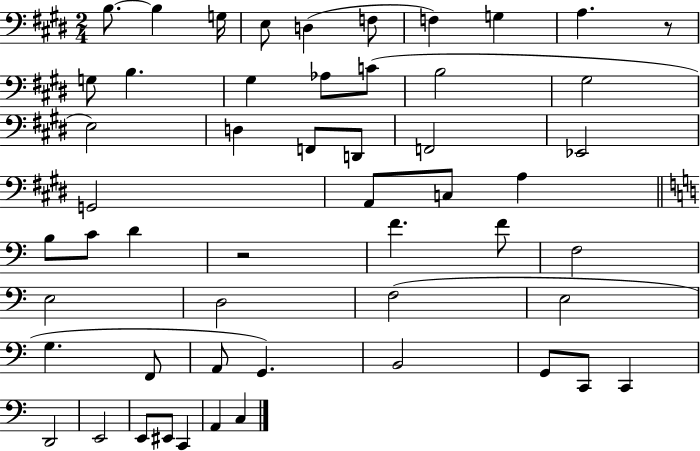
{
  \clef bass
  \numericTimeSignature
  \time 2/4
  \key e \major
  b8.~ b4 g16 | e8 d4( f8 | f4) g4 | a4. r8 | \break g8 b4. | gis4 aes8 c'8( | b2 | gis2 | \break e2) | d4 f,8 d,8 | f,2 | ees,2 | \break g,2 | a,8 c8 a4 | \bar "||" \break \key c \major b8 c'8 d'4 | r2 | f'4. f'8 | f2 | \break e2 | d2 | f2( | e2 | \break g4. f,8 | a,8 g,4.) | b,2 | g,8 c,8 c,4 | \break d,2 | e,2 | e,8 eis,8 c,4 | a,4 c4 | \break \bar "|."
}